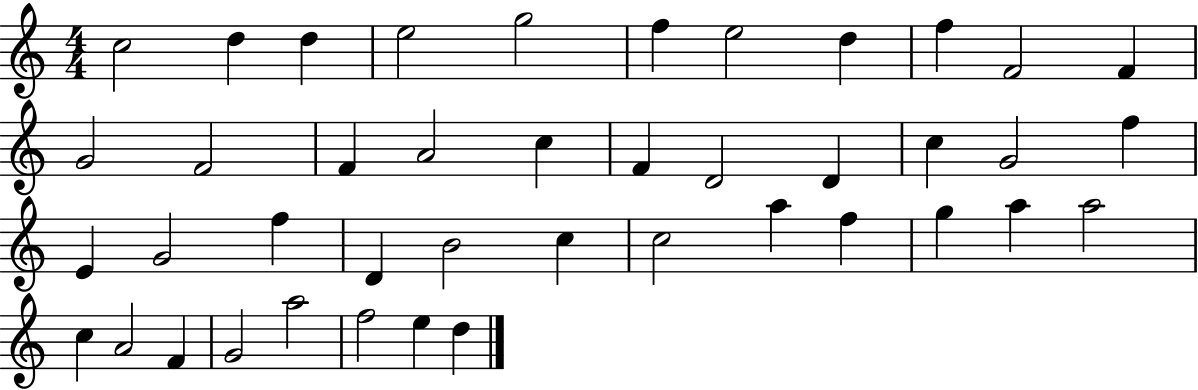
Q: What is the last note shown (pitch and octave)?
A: D5